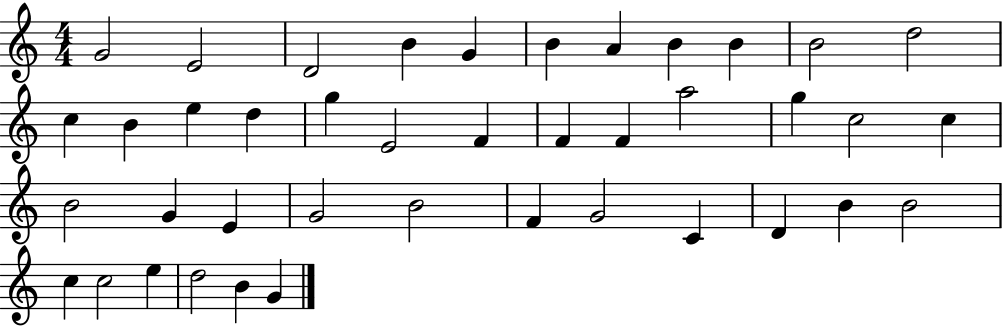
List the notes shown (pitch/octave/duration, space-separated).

G4/h E4/h D4/h B4/q G4/q B4/q A4/q B4/q B4/q B4/h D5/h C5/q B4/q E5/q D5/q G5/q E4/h F4/q F4/q F4/q A5/h G5/q C5/h C5/q B4/h G4/q E4/q G4/h B4/h F4/q G4/h C4/q D4/q B4/q B4/h C5/q C5/h E5/q D5/h B4/q G4/q